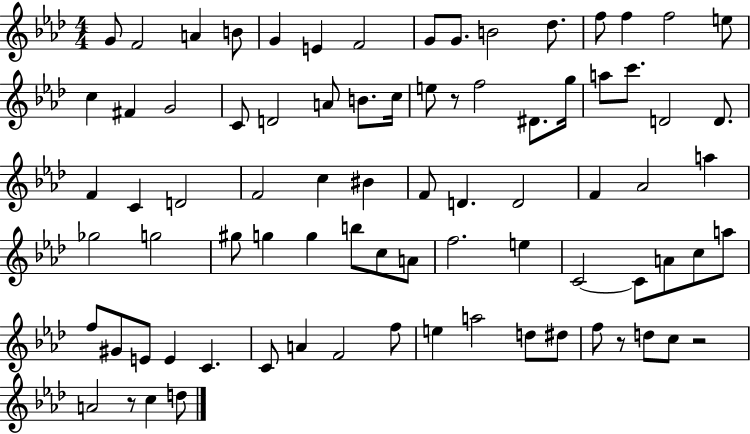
G4/e F4/h A4/q B4/e G4/q E4/q F4/h G4/e G4/e. B4/h Db5/e. F5/e F5/q F5/h E5/e C5/q F#4/q G4/h C4/e D4/h A4/e B4/e. C5/s E5/e R/e F5/h D#4/e. G5/s A5/e C6/e. D4/h D4/e. F4/q C4/q D4/h F4/h C5/q B#4/q F4/e D4/q. D4/h F4/q Ab4/h A5/q Gb5/h G5/h G#5/e G5/q G5/q B5/e C5/e A4/e F5/h. E5/q C4/h C4/e A4/e C5/e A5/e F5/e G#4/e E4/e E4/q C4/q. C4/e A4/q F4/h F5/e E5/q A5/h D5/e D#5/e F5/e R/e D5/e C5/e R/h A4/h R/e C5/q D5/e